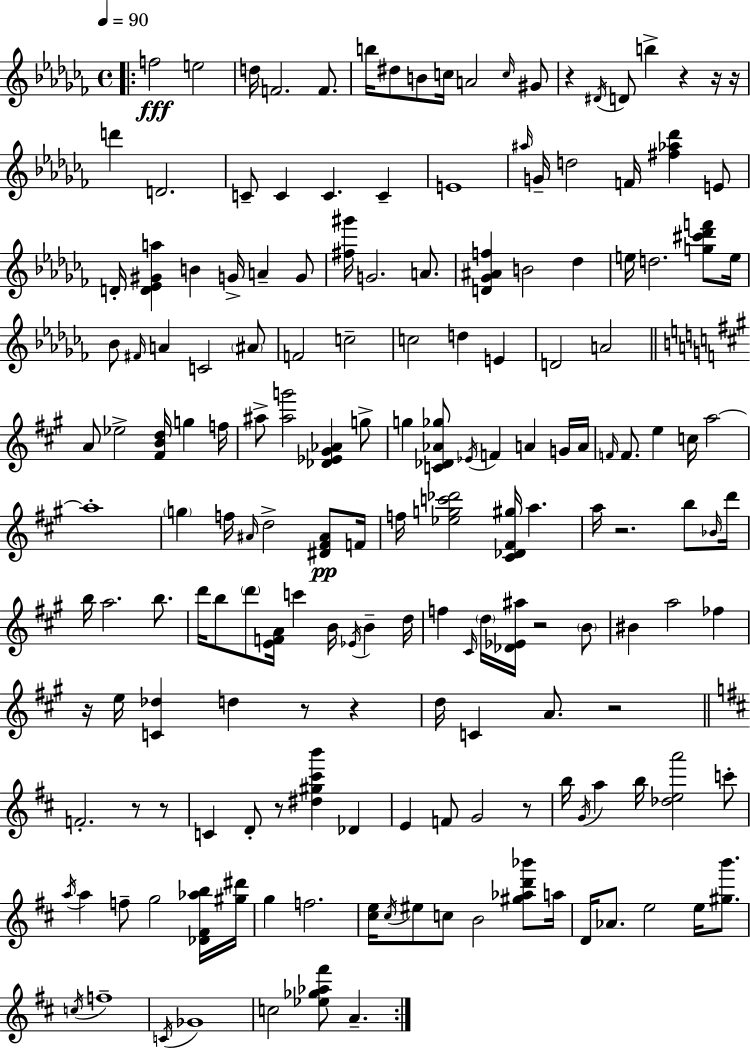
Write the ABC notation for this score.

X:1
T:
M:C
L:1/8
Q:1/4=90
K:Abm
|: !fff!=f4 =e4 | =d/2 =F6 =F3/2 | =b/2 ^d =B =c/2 =A4 {=c/2} ^G | z2 {/^D/2} =D !accent!=b2 z2 z/2 z/2 |
=d'2 =D6 | !tenuto!=C =C2 =C3 !tenuto!=C2 | =E8 | {^a/2} !tenuto!=G/2 =d4 =F/2 [^f_a_d']2 =E |
.=D/2 [=DE^G=a]2 =B2 !accent!=G/2 !tenuto!=A2 =G | [^f^g']/2 =G6 =A3/2 | [=DG^A=f]2 =B4 _d2 | =e/2 =d6 [=g^c'_d'=f'] =e/2 |
B {^F/2} =A2 =C4 ^A | =F4 !tenuto!=c4 | =c4 =d2 =E2 | =D4 =A4 ||
K:A
A !accent!_e4 [FBd]/2 =g2 =f/2 | !accent!^a [^a=g']4 [_D_E^G_A]2 !accent!=g | =g2 [=C_D_A_g] {/_E/2} =F2 =A2 =G/2 =A/2 | {=F/2} =F3/2 e2 =c/2 a4- |
.a8 | =g2 =f/2 {^A/2} !accent!d4 !pp![^D^F^A] =F/2 | =f/2 [_e=g=c'_d']4 [^C_D^F^g]/2 a3 | a/2 z6 b {_B/2} d'/2 |
b/2 a6 b3/2 | d'/2 b d' [E=FA]/2 =c'2 B/2 {/_E/2} !tenuto!B2 d/2 | =f2 {C/2} d/2 [_D_E^a]/2 z4 B | ^B2 a4 _f2 |
z/2 e/2 [=C_d]2 =d2 z z2 | d/2 =C2 A3/2 z4 ||
K:Bm
.=F6 z z | =C2 .D z [^d^g^c'b']2 _D2 | E2 =F G4 z | b/2 {/G/2} a2 b/2 [_dea']4 .=c' |
{/a/2} a2 !tenuto!=f g4 [_D^F_ab]/2 [^g^d']/2 | g2 =f6 | [ce]/2 {/c/2} ^e =c B4 [^g_ad'_b'] =a/2 | D/2 _A3/2 e4 e/2 [^gb']3/2 |
{/=c/2} !tenuto!=f8 | {/=C/2} _G8 | =c4 [_e_g_af'] !tenuto!=A3 :|